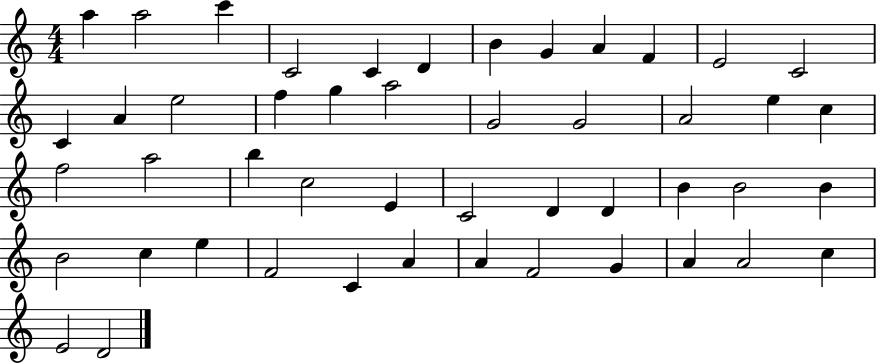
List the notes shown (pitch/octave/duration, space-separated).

A5/q A5/h C6/q C4/h C4/q D4/q B4/q G4/q A4/q F4/q E4/h C4/h C4/q A4/q E5/h F5/q G5/q A5/h G4/h G4/h A4/h E5/q C5/q F5/h A5/h B5/q C5/h E4/q C4/h D4/q D4/q B4/q B4/h B4/q B4/h C5/q E5/q F4/h C4/q A4/q A4/q F4/h G4/q A4/q A4/h C5/q E4/h D4/h